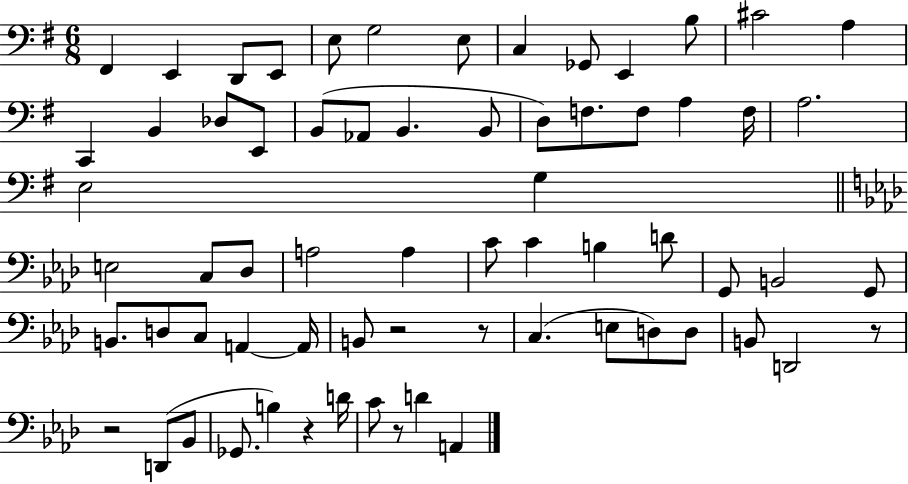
{
  \clef bass
  \numericTimeSignature
  \time 6/8
  \key g \major
  fis,4 e,4 d,8 e,8 | e8 g2 e8 | c4 ges,8 e,4 b8 | cis'2 a4 | \break c,4 b,4 des8 e,8 | b,8( aes,8 b,4. b,8 | d8) f8. f8 a4 f16 | a2. | \break e2 g4 | \bar "||" \break \key aes \major e2 c8 des8 | a2 a4 | c'8 c'4 b4 d'8 | g,8 b,2 g,8 | \break b,8. d8 c8 a,4~ a,16 | b,8 r2 r8 | c4.( e8 d8) d8 | b,8 d,2 r8 | \break r2 d,8( bes,8 | ges,8. b4) r4 d'16 | c'8 r8 d'4 a,4 | \bar "|."
}